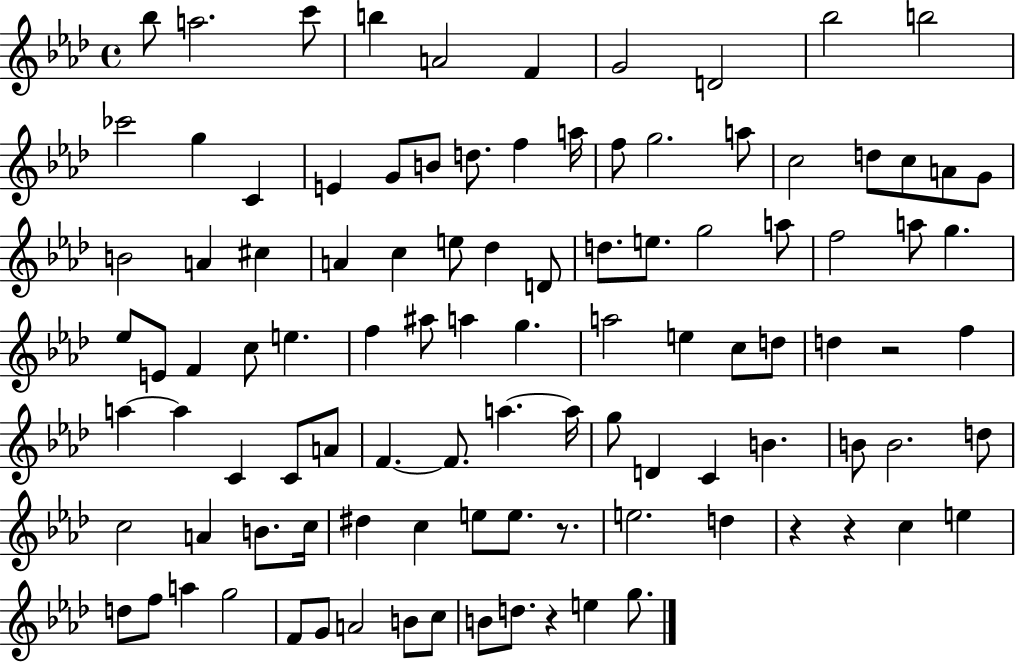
Bb5/e A5/h. C6/e B5/q A4/h F4/q G4/h D4/h Bb5/h B5/h Cb6/h G5/q C4/q E4/q G4/e B4/e D5/e. F5/q A5/s F5/e G5/h. A5/e C5/h D5/e C5/e A4/e G4/e B4/h A4/q C#5/q A4/q C5/q E5/e Db5/q D4/e D5/e. E5/e. G5/h A5/e F5/h A5/e G5/q. Eb5/e E4/e F4/q C5/e E5/q. F5/q A#5/e A5/q G5/q. A5/h E5/q C5/e D5/e D5/q R/h F5/q A5/q A5/q C4/q C4/e A4/e F4/q. F4/e. A5/q. A5/s G5/e D4/q C4/q B4/q. B4/e B4/h. D5/e C5/h A4/q B4/e. C5/s D#5/q C5/q E5/e E5/e. R/e. E5/h. D5/q R/q R/q C5/q E5/q D5/e F5/e A5/q G5/h F4/e G4/e A4/h B4/e C5/e B4/e D5/e. R/q E5/q G5/e.